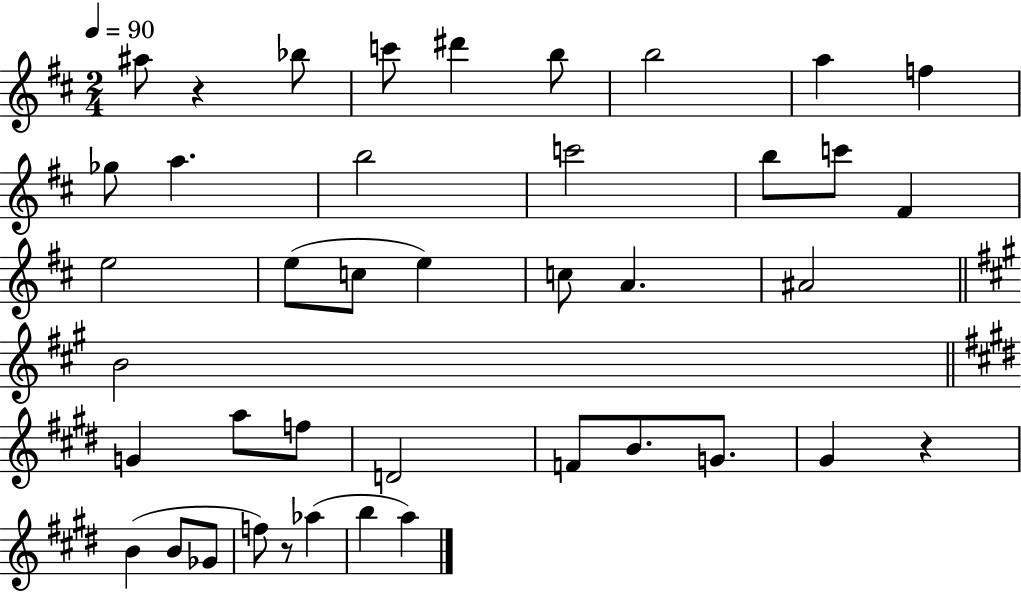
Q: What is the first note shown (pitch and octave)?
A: A#5